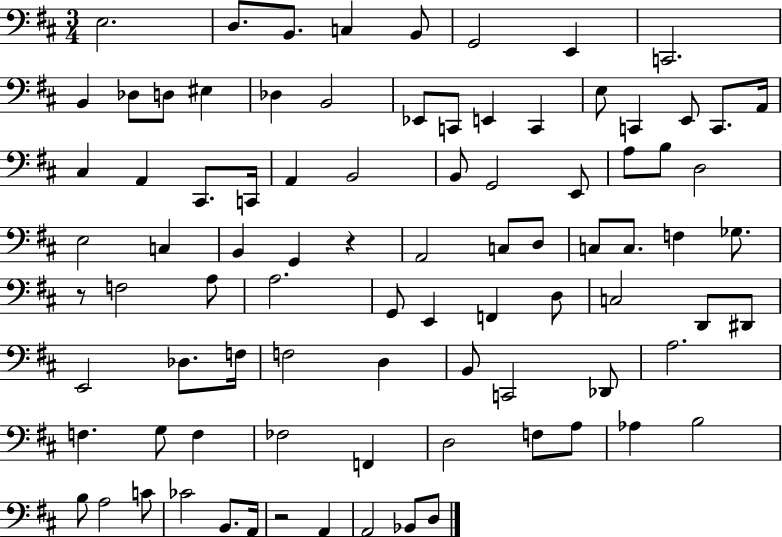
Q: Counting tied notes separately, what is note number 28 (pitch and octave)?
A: A2